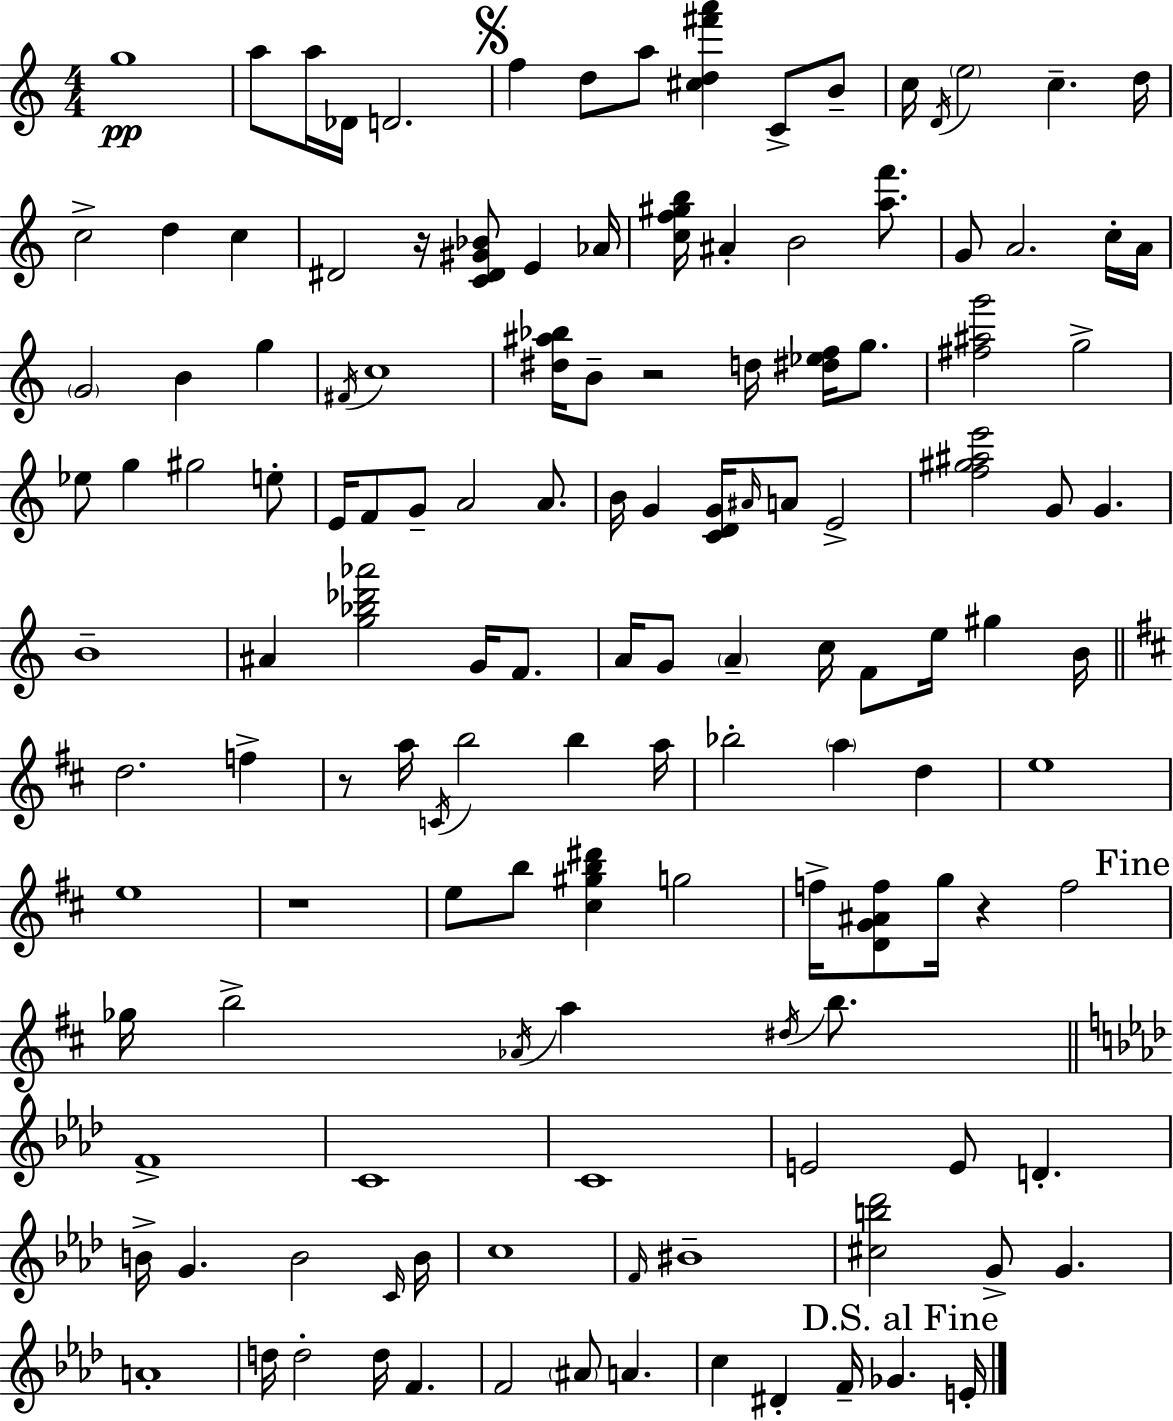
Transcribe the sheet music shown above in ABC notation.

X:1
T:
M:4/4
L:1/8
K:C
!pp!g8 | a a/2 _D/2 =D6 !segno!| f2 d a [^cd^f'a']2 !accent!=C !tenuto!B | c/2 {/D/2} e4 !tenuto!c3 d/2 |
!accent!c4 d2 c2 | ^D4 z/2 [C^D^G_B] E2 _A/2 | [cf^gb]/2 .^A2 B4 [=af']3/2 | G A6 .c/2 A/2 |
G4 B2 g2 | {/^F/2} c8 | [^d^a_b]/2 !tenuto!=B z4 =d/2 [^d_ef]/2 g3/2 | [^f^ag']4 !accent!g4 |
_e g2 ^g4 .=e | E/2 F !tenuto!G A4 A3/2 | B/2 G2 [CDG]/2 {^A/2} =A !accent!E4 | [f^g^ae']4 =G =G3 |
!tenuto!B8 | ^A2 [g_b_d'_a']4 G/2 F3/2 | A/2 G !tenuto!A2 c/2 F e/2 ^g2 B/2 ||
K:D
d6 !accent!=f2 | z a/2 {/=C/2} b4 b2 a/2 | ._b4 a2 d2 | e8 |
e8 | z8 | e b [c^gb^d']2 =g4 | !accent!=f/2 [DG^A=f] g/2 z2 =f4 "^Fine"|
_g/2 !accent!b4 {/_A/2} =a2 {/^d/2} b3/2 ||
K:Fm
!accent!F8 | C8 | C8 | =E4 =E .=D3 |
!accent!=B/2 G3 =B4 {C/2} =B/2 | c8 | {F/2} !tenuto!^B8 | [^c=bd']4 !accent!G G3 |
.=A8 | =d/2 .=d4 =d/2 F3 | F4 ^A =A3 | c2 .^D2 !tenuto!F/2 _G3 .=E/2 "^D.S. al Fine"|]